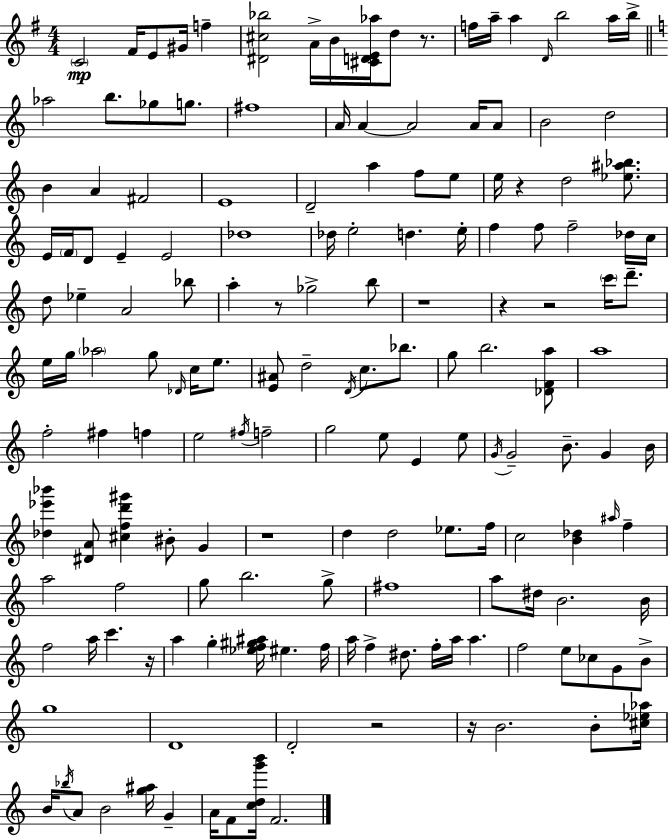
X:1
T:
M:4/4
L:1/8
K:Em
!mp!C4 F/2 E ^G/2 !tenuto!=f2 | [^D^c_b]4 !accent!A/2 =B/2 [^C=DE_a]/2 =d z3/2 | =f/2 !tenuto!a/2 a2 {D/2} b4 a/2 !accent!b/2 ||
K:C
_a4 b3/2 _g =g3/2 | ^f8 | A/2 A2- A4 A/2 A | B4 d4 |
B2 A2 ^F4 | E8 | !tenuto!D4 a2 f e | e/2 z2 d4 [_e^a_b]3/2 |
E/2 F/2 D !tenuto!E2 E4 | _d8 | _d/2 .e4 =d3 .e/2 | f2 f !tenuto!f4 _d/2 c/2 |
d !tenuto!_e2 A4 _b | .a2 z !accent!_g4 b | z8 | z2 z4 c'/2 !tenuto!d'3/2 |
e/2 g/2 _a4 g {_D/2} c/2 e3/2 | [E^A] !tenuto!d4 {/D/2} c3/2 _b3/2 | g b6 [_DFa] | a8 |
.f4 ^f2 =f2 | e4 {/^f/2} !tenuto!=f4 | g4 e E2 e | {/G/2} !tenuto!G4 !tenuto!B3/2 G2 B/2 |
[_d_e'_b']2 [^DA] [^cf=d'^g']2 .^B =G2 | z8 | d2 d4 _e3/2 f/2 | c4 [B_d]2 {^a/2} !tenuto!f2 |
a4 f4 | g b6 !accent!g | ^f8 | a ^d/2 B6 B/2 |
f4 a/2 c'3 z/2 | a2 .g2 [_ef^g^a]/2 ^e3 f/2 | a/2 !accent!f2 ^d3/2 .f/2 a/2 a3 | f4 e _c G !accent!B |
g8 | D8 | .D4 z4 | z/2 B6 .B [^c_e_a]/2 |
B/2 {/_b/2} A =B4 [g^a]/2 !tenuto!G2 | A/2 F [cdg'b']/2 F6 |]